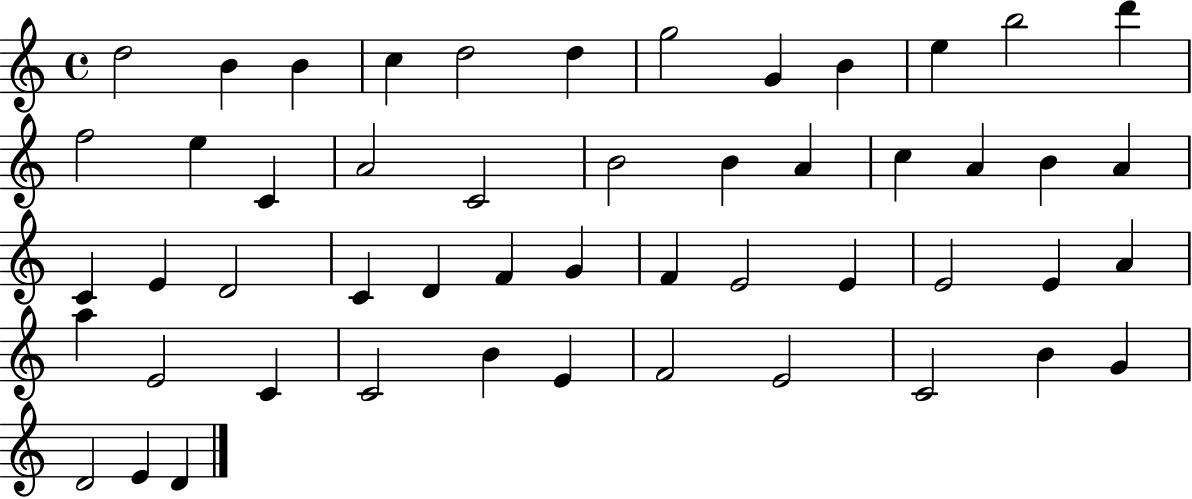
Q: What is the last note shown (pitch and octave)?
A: D4